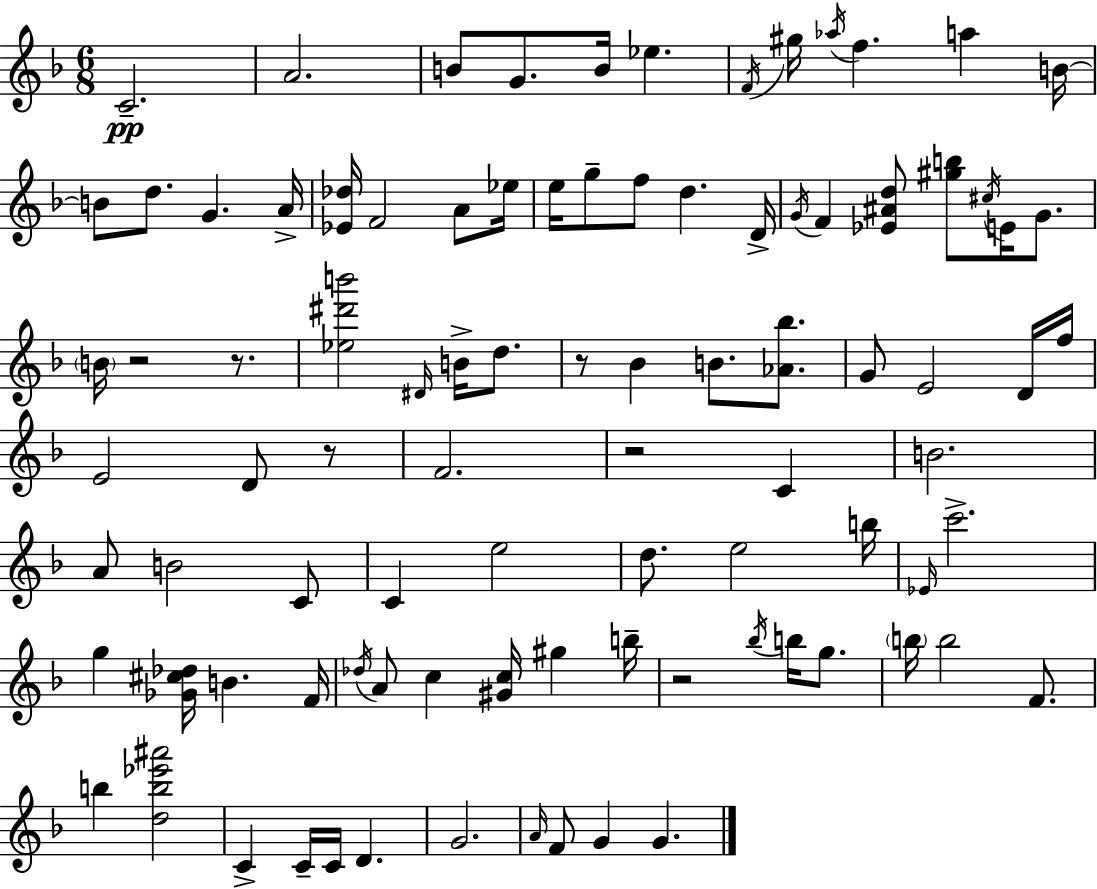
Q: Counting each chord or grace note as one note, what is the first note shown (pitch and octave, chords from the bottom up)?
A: C4